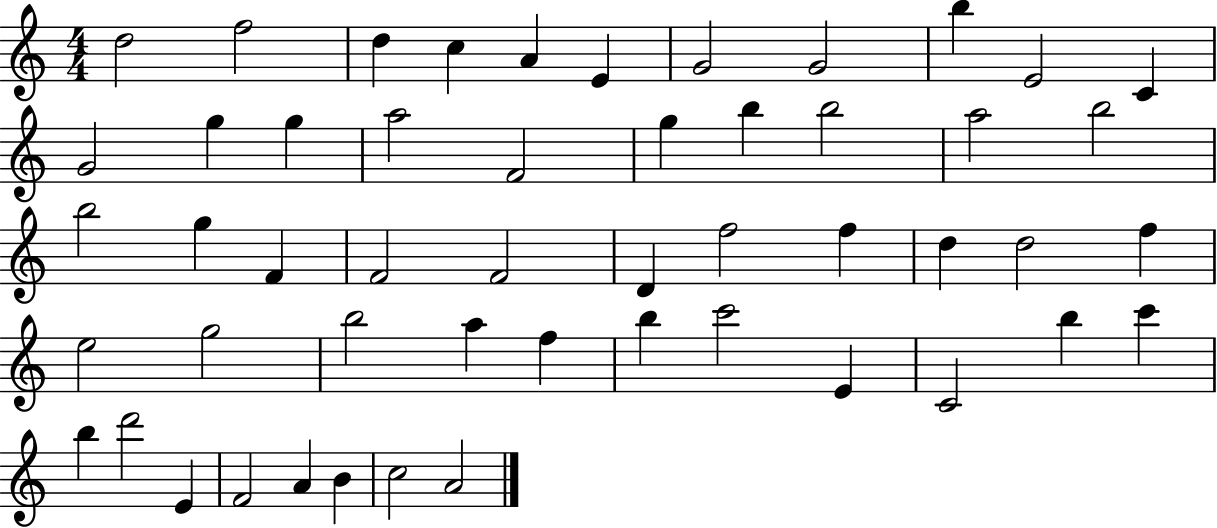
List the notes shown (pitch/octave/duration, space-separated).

D5/h F5/h D5/q C5/q A4/q E4/q G4/h G4/h B5/q E4/h C4/q G4/h G5/q G5/q A5/h F4/h G5/q B5/q B5/h A5/h B5/h B5/h G5/q F4/q F4/h F4/h D4/q F5/h F5/q D5/q D5/h F5/q E5/h G5/h B5/h A5/q F5/q B5/q C6/h E4/q C4/h B5/q C6/q B5/q D6/h E4/q F4/h A4/q B4/q C5/h A4/h